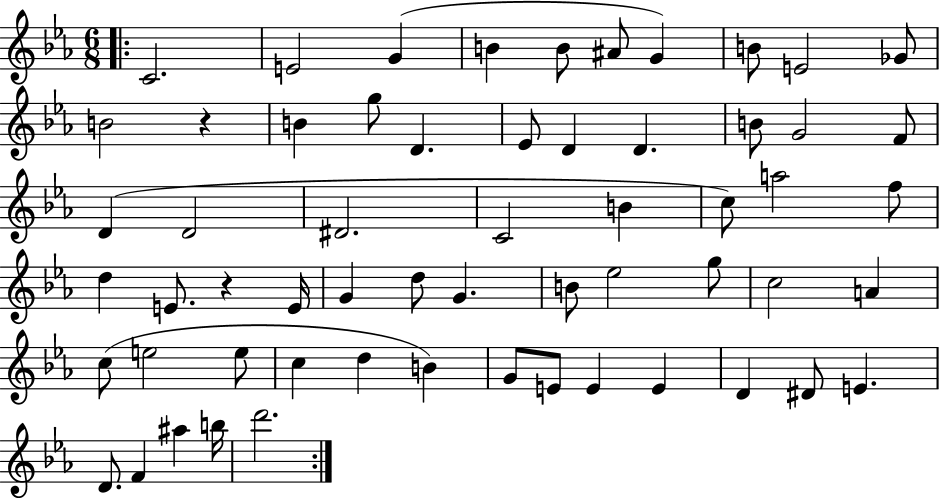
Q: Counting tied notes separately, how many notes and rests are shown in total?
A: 59